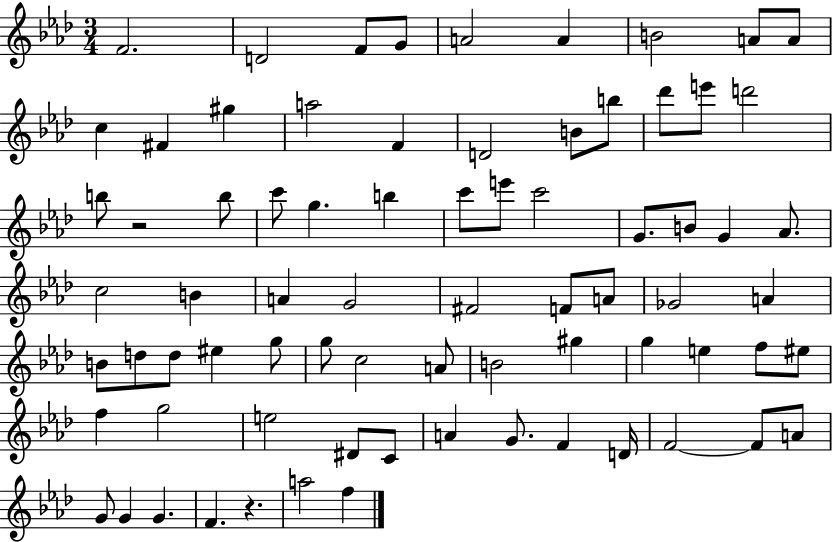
{
  \clef treble
  \numericTimeSignature
  \time 3/4
  \key aes \major
  f'2. | d'2 f'8 g'8 | a'2 a'4 | b'2 a'8 a'8 | \break c''4 fis'4 gis''4 | a''2 f'4 | d'2 b'8 b''8 | des'''8 e'''8 d'''2 | \break b''8 r2 b''8 | c'''8 g''4. b''4 | c'''8 e'''8 c'''2 | g'8. b'8 g'4 aes'8. | \break c''2 b'4 | a'4 g'2 | fis'2 f'8 a'8 | ges'2 a'4 | \break b'8 d''8 d''8 eis''4 g''8 | g''8 c''2 a'8 | b'2 gis''4 | g''4 e''4 f''8 eis''8 | \break f''4 g''2 | e''2 dis'8 c'8 | a'4 g'8. f'4 d'16 | f'2~ f'8 a'8 | \break g'8 g'4 g'4. | f'4. r4. | a''2 f''4 | \bar "|."
}